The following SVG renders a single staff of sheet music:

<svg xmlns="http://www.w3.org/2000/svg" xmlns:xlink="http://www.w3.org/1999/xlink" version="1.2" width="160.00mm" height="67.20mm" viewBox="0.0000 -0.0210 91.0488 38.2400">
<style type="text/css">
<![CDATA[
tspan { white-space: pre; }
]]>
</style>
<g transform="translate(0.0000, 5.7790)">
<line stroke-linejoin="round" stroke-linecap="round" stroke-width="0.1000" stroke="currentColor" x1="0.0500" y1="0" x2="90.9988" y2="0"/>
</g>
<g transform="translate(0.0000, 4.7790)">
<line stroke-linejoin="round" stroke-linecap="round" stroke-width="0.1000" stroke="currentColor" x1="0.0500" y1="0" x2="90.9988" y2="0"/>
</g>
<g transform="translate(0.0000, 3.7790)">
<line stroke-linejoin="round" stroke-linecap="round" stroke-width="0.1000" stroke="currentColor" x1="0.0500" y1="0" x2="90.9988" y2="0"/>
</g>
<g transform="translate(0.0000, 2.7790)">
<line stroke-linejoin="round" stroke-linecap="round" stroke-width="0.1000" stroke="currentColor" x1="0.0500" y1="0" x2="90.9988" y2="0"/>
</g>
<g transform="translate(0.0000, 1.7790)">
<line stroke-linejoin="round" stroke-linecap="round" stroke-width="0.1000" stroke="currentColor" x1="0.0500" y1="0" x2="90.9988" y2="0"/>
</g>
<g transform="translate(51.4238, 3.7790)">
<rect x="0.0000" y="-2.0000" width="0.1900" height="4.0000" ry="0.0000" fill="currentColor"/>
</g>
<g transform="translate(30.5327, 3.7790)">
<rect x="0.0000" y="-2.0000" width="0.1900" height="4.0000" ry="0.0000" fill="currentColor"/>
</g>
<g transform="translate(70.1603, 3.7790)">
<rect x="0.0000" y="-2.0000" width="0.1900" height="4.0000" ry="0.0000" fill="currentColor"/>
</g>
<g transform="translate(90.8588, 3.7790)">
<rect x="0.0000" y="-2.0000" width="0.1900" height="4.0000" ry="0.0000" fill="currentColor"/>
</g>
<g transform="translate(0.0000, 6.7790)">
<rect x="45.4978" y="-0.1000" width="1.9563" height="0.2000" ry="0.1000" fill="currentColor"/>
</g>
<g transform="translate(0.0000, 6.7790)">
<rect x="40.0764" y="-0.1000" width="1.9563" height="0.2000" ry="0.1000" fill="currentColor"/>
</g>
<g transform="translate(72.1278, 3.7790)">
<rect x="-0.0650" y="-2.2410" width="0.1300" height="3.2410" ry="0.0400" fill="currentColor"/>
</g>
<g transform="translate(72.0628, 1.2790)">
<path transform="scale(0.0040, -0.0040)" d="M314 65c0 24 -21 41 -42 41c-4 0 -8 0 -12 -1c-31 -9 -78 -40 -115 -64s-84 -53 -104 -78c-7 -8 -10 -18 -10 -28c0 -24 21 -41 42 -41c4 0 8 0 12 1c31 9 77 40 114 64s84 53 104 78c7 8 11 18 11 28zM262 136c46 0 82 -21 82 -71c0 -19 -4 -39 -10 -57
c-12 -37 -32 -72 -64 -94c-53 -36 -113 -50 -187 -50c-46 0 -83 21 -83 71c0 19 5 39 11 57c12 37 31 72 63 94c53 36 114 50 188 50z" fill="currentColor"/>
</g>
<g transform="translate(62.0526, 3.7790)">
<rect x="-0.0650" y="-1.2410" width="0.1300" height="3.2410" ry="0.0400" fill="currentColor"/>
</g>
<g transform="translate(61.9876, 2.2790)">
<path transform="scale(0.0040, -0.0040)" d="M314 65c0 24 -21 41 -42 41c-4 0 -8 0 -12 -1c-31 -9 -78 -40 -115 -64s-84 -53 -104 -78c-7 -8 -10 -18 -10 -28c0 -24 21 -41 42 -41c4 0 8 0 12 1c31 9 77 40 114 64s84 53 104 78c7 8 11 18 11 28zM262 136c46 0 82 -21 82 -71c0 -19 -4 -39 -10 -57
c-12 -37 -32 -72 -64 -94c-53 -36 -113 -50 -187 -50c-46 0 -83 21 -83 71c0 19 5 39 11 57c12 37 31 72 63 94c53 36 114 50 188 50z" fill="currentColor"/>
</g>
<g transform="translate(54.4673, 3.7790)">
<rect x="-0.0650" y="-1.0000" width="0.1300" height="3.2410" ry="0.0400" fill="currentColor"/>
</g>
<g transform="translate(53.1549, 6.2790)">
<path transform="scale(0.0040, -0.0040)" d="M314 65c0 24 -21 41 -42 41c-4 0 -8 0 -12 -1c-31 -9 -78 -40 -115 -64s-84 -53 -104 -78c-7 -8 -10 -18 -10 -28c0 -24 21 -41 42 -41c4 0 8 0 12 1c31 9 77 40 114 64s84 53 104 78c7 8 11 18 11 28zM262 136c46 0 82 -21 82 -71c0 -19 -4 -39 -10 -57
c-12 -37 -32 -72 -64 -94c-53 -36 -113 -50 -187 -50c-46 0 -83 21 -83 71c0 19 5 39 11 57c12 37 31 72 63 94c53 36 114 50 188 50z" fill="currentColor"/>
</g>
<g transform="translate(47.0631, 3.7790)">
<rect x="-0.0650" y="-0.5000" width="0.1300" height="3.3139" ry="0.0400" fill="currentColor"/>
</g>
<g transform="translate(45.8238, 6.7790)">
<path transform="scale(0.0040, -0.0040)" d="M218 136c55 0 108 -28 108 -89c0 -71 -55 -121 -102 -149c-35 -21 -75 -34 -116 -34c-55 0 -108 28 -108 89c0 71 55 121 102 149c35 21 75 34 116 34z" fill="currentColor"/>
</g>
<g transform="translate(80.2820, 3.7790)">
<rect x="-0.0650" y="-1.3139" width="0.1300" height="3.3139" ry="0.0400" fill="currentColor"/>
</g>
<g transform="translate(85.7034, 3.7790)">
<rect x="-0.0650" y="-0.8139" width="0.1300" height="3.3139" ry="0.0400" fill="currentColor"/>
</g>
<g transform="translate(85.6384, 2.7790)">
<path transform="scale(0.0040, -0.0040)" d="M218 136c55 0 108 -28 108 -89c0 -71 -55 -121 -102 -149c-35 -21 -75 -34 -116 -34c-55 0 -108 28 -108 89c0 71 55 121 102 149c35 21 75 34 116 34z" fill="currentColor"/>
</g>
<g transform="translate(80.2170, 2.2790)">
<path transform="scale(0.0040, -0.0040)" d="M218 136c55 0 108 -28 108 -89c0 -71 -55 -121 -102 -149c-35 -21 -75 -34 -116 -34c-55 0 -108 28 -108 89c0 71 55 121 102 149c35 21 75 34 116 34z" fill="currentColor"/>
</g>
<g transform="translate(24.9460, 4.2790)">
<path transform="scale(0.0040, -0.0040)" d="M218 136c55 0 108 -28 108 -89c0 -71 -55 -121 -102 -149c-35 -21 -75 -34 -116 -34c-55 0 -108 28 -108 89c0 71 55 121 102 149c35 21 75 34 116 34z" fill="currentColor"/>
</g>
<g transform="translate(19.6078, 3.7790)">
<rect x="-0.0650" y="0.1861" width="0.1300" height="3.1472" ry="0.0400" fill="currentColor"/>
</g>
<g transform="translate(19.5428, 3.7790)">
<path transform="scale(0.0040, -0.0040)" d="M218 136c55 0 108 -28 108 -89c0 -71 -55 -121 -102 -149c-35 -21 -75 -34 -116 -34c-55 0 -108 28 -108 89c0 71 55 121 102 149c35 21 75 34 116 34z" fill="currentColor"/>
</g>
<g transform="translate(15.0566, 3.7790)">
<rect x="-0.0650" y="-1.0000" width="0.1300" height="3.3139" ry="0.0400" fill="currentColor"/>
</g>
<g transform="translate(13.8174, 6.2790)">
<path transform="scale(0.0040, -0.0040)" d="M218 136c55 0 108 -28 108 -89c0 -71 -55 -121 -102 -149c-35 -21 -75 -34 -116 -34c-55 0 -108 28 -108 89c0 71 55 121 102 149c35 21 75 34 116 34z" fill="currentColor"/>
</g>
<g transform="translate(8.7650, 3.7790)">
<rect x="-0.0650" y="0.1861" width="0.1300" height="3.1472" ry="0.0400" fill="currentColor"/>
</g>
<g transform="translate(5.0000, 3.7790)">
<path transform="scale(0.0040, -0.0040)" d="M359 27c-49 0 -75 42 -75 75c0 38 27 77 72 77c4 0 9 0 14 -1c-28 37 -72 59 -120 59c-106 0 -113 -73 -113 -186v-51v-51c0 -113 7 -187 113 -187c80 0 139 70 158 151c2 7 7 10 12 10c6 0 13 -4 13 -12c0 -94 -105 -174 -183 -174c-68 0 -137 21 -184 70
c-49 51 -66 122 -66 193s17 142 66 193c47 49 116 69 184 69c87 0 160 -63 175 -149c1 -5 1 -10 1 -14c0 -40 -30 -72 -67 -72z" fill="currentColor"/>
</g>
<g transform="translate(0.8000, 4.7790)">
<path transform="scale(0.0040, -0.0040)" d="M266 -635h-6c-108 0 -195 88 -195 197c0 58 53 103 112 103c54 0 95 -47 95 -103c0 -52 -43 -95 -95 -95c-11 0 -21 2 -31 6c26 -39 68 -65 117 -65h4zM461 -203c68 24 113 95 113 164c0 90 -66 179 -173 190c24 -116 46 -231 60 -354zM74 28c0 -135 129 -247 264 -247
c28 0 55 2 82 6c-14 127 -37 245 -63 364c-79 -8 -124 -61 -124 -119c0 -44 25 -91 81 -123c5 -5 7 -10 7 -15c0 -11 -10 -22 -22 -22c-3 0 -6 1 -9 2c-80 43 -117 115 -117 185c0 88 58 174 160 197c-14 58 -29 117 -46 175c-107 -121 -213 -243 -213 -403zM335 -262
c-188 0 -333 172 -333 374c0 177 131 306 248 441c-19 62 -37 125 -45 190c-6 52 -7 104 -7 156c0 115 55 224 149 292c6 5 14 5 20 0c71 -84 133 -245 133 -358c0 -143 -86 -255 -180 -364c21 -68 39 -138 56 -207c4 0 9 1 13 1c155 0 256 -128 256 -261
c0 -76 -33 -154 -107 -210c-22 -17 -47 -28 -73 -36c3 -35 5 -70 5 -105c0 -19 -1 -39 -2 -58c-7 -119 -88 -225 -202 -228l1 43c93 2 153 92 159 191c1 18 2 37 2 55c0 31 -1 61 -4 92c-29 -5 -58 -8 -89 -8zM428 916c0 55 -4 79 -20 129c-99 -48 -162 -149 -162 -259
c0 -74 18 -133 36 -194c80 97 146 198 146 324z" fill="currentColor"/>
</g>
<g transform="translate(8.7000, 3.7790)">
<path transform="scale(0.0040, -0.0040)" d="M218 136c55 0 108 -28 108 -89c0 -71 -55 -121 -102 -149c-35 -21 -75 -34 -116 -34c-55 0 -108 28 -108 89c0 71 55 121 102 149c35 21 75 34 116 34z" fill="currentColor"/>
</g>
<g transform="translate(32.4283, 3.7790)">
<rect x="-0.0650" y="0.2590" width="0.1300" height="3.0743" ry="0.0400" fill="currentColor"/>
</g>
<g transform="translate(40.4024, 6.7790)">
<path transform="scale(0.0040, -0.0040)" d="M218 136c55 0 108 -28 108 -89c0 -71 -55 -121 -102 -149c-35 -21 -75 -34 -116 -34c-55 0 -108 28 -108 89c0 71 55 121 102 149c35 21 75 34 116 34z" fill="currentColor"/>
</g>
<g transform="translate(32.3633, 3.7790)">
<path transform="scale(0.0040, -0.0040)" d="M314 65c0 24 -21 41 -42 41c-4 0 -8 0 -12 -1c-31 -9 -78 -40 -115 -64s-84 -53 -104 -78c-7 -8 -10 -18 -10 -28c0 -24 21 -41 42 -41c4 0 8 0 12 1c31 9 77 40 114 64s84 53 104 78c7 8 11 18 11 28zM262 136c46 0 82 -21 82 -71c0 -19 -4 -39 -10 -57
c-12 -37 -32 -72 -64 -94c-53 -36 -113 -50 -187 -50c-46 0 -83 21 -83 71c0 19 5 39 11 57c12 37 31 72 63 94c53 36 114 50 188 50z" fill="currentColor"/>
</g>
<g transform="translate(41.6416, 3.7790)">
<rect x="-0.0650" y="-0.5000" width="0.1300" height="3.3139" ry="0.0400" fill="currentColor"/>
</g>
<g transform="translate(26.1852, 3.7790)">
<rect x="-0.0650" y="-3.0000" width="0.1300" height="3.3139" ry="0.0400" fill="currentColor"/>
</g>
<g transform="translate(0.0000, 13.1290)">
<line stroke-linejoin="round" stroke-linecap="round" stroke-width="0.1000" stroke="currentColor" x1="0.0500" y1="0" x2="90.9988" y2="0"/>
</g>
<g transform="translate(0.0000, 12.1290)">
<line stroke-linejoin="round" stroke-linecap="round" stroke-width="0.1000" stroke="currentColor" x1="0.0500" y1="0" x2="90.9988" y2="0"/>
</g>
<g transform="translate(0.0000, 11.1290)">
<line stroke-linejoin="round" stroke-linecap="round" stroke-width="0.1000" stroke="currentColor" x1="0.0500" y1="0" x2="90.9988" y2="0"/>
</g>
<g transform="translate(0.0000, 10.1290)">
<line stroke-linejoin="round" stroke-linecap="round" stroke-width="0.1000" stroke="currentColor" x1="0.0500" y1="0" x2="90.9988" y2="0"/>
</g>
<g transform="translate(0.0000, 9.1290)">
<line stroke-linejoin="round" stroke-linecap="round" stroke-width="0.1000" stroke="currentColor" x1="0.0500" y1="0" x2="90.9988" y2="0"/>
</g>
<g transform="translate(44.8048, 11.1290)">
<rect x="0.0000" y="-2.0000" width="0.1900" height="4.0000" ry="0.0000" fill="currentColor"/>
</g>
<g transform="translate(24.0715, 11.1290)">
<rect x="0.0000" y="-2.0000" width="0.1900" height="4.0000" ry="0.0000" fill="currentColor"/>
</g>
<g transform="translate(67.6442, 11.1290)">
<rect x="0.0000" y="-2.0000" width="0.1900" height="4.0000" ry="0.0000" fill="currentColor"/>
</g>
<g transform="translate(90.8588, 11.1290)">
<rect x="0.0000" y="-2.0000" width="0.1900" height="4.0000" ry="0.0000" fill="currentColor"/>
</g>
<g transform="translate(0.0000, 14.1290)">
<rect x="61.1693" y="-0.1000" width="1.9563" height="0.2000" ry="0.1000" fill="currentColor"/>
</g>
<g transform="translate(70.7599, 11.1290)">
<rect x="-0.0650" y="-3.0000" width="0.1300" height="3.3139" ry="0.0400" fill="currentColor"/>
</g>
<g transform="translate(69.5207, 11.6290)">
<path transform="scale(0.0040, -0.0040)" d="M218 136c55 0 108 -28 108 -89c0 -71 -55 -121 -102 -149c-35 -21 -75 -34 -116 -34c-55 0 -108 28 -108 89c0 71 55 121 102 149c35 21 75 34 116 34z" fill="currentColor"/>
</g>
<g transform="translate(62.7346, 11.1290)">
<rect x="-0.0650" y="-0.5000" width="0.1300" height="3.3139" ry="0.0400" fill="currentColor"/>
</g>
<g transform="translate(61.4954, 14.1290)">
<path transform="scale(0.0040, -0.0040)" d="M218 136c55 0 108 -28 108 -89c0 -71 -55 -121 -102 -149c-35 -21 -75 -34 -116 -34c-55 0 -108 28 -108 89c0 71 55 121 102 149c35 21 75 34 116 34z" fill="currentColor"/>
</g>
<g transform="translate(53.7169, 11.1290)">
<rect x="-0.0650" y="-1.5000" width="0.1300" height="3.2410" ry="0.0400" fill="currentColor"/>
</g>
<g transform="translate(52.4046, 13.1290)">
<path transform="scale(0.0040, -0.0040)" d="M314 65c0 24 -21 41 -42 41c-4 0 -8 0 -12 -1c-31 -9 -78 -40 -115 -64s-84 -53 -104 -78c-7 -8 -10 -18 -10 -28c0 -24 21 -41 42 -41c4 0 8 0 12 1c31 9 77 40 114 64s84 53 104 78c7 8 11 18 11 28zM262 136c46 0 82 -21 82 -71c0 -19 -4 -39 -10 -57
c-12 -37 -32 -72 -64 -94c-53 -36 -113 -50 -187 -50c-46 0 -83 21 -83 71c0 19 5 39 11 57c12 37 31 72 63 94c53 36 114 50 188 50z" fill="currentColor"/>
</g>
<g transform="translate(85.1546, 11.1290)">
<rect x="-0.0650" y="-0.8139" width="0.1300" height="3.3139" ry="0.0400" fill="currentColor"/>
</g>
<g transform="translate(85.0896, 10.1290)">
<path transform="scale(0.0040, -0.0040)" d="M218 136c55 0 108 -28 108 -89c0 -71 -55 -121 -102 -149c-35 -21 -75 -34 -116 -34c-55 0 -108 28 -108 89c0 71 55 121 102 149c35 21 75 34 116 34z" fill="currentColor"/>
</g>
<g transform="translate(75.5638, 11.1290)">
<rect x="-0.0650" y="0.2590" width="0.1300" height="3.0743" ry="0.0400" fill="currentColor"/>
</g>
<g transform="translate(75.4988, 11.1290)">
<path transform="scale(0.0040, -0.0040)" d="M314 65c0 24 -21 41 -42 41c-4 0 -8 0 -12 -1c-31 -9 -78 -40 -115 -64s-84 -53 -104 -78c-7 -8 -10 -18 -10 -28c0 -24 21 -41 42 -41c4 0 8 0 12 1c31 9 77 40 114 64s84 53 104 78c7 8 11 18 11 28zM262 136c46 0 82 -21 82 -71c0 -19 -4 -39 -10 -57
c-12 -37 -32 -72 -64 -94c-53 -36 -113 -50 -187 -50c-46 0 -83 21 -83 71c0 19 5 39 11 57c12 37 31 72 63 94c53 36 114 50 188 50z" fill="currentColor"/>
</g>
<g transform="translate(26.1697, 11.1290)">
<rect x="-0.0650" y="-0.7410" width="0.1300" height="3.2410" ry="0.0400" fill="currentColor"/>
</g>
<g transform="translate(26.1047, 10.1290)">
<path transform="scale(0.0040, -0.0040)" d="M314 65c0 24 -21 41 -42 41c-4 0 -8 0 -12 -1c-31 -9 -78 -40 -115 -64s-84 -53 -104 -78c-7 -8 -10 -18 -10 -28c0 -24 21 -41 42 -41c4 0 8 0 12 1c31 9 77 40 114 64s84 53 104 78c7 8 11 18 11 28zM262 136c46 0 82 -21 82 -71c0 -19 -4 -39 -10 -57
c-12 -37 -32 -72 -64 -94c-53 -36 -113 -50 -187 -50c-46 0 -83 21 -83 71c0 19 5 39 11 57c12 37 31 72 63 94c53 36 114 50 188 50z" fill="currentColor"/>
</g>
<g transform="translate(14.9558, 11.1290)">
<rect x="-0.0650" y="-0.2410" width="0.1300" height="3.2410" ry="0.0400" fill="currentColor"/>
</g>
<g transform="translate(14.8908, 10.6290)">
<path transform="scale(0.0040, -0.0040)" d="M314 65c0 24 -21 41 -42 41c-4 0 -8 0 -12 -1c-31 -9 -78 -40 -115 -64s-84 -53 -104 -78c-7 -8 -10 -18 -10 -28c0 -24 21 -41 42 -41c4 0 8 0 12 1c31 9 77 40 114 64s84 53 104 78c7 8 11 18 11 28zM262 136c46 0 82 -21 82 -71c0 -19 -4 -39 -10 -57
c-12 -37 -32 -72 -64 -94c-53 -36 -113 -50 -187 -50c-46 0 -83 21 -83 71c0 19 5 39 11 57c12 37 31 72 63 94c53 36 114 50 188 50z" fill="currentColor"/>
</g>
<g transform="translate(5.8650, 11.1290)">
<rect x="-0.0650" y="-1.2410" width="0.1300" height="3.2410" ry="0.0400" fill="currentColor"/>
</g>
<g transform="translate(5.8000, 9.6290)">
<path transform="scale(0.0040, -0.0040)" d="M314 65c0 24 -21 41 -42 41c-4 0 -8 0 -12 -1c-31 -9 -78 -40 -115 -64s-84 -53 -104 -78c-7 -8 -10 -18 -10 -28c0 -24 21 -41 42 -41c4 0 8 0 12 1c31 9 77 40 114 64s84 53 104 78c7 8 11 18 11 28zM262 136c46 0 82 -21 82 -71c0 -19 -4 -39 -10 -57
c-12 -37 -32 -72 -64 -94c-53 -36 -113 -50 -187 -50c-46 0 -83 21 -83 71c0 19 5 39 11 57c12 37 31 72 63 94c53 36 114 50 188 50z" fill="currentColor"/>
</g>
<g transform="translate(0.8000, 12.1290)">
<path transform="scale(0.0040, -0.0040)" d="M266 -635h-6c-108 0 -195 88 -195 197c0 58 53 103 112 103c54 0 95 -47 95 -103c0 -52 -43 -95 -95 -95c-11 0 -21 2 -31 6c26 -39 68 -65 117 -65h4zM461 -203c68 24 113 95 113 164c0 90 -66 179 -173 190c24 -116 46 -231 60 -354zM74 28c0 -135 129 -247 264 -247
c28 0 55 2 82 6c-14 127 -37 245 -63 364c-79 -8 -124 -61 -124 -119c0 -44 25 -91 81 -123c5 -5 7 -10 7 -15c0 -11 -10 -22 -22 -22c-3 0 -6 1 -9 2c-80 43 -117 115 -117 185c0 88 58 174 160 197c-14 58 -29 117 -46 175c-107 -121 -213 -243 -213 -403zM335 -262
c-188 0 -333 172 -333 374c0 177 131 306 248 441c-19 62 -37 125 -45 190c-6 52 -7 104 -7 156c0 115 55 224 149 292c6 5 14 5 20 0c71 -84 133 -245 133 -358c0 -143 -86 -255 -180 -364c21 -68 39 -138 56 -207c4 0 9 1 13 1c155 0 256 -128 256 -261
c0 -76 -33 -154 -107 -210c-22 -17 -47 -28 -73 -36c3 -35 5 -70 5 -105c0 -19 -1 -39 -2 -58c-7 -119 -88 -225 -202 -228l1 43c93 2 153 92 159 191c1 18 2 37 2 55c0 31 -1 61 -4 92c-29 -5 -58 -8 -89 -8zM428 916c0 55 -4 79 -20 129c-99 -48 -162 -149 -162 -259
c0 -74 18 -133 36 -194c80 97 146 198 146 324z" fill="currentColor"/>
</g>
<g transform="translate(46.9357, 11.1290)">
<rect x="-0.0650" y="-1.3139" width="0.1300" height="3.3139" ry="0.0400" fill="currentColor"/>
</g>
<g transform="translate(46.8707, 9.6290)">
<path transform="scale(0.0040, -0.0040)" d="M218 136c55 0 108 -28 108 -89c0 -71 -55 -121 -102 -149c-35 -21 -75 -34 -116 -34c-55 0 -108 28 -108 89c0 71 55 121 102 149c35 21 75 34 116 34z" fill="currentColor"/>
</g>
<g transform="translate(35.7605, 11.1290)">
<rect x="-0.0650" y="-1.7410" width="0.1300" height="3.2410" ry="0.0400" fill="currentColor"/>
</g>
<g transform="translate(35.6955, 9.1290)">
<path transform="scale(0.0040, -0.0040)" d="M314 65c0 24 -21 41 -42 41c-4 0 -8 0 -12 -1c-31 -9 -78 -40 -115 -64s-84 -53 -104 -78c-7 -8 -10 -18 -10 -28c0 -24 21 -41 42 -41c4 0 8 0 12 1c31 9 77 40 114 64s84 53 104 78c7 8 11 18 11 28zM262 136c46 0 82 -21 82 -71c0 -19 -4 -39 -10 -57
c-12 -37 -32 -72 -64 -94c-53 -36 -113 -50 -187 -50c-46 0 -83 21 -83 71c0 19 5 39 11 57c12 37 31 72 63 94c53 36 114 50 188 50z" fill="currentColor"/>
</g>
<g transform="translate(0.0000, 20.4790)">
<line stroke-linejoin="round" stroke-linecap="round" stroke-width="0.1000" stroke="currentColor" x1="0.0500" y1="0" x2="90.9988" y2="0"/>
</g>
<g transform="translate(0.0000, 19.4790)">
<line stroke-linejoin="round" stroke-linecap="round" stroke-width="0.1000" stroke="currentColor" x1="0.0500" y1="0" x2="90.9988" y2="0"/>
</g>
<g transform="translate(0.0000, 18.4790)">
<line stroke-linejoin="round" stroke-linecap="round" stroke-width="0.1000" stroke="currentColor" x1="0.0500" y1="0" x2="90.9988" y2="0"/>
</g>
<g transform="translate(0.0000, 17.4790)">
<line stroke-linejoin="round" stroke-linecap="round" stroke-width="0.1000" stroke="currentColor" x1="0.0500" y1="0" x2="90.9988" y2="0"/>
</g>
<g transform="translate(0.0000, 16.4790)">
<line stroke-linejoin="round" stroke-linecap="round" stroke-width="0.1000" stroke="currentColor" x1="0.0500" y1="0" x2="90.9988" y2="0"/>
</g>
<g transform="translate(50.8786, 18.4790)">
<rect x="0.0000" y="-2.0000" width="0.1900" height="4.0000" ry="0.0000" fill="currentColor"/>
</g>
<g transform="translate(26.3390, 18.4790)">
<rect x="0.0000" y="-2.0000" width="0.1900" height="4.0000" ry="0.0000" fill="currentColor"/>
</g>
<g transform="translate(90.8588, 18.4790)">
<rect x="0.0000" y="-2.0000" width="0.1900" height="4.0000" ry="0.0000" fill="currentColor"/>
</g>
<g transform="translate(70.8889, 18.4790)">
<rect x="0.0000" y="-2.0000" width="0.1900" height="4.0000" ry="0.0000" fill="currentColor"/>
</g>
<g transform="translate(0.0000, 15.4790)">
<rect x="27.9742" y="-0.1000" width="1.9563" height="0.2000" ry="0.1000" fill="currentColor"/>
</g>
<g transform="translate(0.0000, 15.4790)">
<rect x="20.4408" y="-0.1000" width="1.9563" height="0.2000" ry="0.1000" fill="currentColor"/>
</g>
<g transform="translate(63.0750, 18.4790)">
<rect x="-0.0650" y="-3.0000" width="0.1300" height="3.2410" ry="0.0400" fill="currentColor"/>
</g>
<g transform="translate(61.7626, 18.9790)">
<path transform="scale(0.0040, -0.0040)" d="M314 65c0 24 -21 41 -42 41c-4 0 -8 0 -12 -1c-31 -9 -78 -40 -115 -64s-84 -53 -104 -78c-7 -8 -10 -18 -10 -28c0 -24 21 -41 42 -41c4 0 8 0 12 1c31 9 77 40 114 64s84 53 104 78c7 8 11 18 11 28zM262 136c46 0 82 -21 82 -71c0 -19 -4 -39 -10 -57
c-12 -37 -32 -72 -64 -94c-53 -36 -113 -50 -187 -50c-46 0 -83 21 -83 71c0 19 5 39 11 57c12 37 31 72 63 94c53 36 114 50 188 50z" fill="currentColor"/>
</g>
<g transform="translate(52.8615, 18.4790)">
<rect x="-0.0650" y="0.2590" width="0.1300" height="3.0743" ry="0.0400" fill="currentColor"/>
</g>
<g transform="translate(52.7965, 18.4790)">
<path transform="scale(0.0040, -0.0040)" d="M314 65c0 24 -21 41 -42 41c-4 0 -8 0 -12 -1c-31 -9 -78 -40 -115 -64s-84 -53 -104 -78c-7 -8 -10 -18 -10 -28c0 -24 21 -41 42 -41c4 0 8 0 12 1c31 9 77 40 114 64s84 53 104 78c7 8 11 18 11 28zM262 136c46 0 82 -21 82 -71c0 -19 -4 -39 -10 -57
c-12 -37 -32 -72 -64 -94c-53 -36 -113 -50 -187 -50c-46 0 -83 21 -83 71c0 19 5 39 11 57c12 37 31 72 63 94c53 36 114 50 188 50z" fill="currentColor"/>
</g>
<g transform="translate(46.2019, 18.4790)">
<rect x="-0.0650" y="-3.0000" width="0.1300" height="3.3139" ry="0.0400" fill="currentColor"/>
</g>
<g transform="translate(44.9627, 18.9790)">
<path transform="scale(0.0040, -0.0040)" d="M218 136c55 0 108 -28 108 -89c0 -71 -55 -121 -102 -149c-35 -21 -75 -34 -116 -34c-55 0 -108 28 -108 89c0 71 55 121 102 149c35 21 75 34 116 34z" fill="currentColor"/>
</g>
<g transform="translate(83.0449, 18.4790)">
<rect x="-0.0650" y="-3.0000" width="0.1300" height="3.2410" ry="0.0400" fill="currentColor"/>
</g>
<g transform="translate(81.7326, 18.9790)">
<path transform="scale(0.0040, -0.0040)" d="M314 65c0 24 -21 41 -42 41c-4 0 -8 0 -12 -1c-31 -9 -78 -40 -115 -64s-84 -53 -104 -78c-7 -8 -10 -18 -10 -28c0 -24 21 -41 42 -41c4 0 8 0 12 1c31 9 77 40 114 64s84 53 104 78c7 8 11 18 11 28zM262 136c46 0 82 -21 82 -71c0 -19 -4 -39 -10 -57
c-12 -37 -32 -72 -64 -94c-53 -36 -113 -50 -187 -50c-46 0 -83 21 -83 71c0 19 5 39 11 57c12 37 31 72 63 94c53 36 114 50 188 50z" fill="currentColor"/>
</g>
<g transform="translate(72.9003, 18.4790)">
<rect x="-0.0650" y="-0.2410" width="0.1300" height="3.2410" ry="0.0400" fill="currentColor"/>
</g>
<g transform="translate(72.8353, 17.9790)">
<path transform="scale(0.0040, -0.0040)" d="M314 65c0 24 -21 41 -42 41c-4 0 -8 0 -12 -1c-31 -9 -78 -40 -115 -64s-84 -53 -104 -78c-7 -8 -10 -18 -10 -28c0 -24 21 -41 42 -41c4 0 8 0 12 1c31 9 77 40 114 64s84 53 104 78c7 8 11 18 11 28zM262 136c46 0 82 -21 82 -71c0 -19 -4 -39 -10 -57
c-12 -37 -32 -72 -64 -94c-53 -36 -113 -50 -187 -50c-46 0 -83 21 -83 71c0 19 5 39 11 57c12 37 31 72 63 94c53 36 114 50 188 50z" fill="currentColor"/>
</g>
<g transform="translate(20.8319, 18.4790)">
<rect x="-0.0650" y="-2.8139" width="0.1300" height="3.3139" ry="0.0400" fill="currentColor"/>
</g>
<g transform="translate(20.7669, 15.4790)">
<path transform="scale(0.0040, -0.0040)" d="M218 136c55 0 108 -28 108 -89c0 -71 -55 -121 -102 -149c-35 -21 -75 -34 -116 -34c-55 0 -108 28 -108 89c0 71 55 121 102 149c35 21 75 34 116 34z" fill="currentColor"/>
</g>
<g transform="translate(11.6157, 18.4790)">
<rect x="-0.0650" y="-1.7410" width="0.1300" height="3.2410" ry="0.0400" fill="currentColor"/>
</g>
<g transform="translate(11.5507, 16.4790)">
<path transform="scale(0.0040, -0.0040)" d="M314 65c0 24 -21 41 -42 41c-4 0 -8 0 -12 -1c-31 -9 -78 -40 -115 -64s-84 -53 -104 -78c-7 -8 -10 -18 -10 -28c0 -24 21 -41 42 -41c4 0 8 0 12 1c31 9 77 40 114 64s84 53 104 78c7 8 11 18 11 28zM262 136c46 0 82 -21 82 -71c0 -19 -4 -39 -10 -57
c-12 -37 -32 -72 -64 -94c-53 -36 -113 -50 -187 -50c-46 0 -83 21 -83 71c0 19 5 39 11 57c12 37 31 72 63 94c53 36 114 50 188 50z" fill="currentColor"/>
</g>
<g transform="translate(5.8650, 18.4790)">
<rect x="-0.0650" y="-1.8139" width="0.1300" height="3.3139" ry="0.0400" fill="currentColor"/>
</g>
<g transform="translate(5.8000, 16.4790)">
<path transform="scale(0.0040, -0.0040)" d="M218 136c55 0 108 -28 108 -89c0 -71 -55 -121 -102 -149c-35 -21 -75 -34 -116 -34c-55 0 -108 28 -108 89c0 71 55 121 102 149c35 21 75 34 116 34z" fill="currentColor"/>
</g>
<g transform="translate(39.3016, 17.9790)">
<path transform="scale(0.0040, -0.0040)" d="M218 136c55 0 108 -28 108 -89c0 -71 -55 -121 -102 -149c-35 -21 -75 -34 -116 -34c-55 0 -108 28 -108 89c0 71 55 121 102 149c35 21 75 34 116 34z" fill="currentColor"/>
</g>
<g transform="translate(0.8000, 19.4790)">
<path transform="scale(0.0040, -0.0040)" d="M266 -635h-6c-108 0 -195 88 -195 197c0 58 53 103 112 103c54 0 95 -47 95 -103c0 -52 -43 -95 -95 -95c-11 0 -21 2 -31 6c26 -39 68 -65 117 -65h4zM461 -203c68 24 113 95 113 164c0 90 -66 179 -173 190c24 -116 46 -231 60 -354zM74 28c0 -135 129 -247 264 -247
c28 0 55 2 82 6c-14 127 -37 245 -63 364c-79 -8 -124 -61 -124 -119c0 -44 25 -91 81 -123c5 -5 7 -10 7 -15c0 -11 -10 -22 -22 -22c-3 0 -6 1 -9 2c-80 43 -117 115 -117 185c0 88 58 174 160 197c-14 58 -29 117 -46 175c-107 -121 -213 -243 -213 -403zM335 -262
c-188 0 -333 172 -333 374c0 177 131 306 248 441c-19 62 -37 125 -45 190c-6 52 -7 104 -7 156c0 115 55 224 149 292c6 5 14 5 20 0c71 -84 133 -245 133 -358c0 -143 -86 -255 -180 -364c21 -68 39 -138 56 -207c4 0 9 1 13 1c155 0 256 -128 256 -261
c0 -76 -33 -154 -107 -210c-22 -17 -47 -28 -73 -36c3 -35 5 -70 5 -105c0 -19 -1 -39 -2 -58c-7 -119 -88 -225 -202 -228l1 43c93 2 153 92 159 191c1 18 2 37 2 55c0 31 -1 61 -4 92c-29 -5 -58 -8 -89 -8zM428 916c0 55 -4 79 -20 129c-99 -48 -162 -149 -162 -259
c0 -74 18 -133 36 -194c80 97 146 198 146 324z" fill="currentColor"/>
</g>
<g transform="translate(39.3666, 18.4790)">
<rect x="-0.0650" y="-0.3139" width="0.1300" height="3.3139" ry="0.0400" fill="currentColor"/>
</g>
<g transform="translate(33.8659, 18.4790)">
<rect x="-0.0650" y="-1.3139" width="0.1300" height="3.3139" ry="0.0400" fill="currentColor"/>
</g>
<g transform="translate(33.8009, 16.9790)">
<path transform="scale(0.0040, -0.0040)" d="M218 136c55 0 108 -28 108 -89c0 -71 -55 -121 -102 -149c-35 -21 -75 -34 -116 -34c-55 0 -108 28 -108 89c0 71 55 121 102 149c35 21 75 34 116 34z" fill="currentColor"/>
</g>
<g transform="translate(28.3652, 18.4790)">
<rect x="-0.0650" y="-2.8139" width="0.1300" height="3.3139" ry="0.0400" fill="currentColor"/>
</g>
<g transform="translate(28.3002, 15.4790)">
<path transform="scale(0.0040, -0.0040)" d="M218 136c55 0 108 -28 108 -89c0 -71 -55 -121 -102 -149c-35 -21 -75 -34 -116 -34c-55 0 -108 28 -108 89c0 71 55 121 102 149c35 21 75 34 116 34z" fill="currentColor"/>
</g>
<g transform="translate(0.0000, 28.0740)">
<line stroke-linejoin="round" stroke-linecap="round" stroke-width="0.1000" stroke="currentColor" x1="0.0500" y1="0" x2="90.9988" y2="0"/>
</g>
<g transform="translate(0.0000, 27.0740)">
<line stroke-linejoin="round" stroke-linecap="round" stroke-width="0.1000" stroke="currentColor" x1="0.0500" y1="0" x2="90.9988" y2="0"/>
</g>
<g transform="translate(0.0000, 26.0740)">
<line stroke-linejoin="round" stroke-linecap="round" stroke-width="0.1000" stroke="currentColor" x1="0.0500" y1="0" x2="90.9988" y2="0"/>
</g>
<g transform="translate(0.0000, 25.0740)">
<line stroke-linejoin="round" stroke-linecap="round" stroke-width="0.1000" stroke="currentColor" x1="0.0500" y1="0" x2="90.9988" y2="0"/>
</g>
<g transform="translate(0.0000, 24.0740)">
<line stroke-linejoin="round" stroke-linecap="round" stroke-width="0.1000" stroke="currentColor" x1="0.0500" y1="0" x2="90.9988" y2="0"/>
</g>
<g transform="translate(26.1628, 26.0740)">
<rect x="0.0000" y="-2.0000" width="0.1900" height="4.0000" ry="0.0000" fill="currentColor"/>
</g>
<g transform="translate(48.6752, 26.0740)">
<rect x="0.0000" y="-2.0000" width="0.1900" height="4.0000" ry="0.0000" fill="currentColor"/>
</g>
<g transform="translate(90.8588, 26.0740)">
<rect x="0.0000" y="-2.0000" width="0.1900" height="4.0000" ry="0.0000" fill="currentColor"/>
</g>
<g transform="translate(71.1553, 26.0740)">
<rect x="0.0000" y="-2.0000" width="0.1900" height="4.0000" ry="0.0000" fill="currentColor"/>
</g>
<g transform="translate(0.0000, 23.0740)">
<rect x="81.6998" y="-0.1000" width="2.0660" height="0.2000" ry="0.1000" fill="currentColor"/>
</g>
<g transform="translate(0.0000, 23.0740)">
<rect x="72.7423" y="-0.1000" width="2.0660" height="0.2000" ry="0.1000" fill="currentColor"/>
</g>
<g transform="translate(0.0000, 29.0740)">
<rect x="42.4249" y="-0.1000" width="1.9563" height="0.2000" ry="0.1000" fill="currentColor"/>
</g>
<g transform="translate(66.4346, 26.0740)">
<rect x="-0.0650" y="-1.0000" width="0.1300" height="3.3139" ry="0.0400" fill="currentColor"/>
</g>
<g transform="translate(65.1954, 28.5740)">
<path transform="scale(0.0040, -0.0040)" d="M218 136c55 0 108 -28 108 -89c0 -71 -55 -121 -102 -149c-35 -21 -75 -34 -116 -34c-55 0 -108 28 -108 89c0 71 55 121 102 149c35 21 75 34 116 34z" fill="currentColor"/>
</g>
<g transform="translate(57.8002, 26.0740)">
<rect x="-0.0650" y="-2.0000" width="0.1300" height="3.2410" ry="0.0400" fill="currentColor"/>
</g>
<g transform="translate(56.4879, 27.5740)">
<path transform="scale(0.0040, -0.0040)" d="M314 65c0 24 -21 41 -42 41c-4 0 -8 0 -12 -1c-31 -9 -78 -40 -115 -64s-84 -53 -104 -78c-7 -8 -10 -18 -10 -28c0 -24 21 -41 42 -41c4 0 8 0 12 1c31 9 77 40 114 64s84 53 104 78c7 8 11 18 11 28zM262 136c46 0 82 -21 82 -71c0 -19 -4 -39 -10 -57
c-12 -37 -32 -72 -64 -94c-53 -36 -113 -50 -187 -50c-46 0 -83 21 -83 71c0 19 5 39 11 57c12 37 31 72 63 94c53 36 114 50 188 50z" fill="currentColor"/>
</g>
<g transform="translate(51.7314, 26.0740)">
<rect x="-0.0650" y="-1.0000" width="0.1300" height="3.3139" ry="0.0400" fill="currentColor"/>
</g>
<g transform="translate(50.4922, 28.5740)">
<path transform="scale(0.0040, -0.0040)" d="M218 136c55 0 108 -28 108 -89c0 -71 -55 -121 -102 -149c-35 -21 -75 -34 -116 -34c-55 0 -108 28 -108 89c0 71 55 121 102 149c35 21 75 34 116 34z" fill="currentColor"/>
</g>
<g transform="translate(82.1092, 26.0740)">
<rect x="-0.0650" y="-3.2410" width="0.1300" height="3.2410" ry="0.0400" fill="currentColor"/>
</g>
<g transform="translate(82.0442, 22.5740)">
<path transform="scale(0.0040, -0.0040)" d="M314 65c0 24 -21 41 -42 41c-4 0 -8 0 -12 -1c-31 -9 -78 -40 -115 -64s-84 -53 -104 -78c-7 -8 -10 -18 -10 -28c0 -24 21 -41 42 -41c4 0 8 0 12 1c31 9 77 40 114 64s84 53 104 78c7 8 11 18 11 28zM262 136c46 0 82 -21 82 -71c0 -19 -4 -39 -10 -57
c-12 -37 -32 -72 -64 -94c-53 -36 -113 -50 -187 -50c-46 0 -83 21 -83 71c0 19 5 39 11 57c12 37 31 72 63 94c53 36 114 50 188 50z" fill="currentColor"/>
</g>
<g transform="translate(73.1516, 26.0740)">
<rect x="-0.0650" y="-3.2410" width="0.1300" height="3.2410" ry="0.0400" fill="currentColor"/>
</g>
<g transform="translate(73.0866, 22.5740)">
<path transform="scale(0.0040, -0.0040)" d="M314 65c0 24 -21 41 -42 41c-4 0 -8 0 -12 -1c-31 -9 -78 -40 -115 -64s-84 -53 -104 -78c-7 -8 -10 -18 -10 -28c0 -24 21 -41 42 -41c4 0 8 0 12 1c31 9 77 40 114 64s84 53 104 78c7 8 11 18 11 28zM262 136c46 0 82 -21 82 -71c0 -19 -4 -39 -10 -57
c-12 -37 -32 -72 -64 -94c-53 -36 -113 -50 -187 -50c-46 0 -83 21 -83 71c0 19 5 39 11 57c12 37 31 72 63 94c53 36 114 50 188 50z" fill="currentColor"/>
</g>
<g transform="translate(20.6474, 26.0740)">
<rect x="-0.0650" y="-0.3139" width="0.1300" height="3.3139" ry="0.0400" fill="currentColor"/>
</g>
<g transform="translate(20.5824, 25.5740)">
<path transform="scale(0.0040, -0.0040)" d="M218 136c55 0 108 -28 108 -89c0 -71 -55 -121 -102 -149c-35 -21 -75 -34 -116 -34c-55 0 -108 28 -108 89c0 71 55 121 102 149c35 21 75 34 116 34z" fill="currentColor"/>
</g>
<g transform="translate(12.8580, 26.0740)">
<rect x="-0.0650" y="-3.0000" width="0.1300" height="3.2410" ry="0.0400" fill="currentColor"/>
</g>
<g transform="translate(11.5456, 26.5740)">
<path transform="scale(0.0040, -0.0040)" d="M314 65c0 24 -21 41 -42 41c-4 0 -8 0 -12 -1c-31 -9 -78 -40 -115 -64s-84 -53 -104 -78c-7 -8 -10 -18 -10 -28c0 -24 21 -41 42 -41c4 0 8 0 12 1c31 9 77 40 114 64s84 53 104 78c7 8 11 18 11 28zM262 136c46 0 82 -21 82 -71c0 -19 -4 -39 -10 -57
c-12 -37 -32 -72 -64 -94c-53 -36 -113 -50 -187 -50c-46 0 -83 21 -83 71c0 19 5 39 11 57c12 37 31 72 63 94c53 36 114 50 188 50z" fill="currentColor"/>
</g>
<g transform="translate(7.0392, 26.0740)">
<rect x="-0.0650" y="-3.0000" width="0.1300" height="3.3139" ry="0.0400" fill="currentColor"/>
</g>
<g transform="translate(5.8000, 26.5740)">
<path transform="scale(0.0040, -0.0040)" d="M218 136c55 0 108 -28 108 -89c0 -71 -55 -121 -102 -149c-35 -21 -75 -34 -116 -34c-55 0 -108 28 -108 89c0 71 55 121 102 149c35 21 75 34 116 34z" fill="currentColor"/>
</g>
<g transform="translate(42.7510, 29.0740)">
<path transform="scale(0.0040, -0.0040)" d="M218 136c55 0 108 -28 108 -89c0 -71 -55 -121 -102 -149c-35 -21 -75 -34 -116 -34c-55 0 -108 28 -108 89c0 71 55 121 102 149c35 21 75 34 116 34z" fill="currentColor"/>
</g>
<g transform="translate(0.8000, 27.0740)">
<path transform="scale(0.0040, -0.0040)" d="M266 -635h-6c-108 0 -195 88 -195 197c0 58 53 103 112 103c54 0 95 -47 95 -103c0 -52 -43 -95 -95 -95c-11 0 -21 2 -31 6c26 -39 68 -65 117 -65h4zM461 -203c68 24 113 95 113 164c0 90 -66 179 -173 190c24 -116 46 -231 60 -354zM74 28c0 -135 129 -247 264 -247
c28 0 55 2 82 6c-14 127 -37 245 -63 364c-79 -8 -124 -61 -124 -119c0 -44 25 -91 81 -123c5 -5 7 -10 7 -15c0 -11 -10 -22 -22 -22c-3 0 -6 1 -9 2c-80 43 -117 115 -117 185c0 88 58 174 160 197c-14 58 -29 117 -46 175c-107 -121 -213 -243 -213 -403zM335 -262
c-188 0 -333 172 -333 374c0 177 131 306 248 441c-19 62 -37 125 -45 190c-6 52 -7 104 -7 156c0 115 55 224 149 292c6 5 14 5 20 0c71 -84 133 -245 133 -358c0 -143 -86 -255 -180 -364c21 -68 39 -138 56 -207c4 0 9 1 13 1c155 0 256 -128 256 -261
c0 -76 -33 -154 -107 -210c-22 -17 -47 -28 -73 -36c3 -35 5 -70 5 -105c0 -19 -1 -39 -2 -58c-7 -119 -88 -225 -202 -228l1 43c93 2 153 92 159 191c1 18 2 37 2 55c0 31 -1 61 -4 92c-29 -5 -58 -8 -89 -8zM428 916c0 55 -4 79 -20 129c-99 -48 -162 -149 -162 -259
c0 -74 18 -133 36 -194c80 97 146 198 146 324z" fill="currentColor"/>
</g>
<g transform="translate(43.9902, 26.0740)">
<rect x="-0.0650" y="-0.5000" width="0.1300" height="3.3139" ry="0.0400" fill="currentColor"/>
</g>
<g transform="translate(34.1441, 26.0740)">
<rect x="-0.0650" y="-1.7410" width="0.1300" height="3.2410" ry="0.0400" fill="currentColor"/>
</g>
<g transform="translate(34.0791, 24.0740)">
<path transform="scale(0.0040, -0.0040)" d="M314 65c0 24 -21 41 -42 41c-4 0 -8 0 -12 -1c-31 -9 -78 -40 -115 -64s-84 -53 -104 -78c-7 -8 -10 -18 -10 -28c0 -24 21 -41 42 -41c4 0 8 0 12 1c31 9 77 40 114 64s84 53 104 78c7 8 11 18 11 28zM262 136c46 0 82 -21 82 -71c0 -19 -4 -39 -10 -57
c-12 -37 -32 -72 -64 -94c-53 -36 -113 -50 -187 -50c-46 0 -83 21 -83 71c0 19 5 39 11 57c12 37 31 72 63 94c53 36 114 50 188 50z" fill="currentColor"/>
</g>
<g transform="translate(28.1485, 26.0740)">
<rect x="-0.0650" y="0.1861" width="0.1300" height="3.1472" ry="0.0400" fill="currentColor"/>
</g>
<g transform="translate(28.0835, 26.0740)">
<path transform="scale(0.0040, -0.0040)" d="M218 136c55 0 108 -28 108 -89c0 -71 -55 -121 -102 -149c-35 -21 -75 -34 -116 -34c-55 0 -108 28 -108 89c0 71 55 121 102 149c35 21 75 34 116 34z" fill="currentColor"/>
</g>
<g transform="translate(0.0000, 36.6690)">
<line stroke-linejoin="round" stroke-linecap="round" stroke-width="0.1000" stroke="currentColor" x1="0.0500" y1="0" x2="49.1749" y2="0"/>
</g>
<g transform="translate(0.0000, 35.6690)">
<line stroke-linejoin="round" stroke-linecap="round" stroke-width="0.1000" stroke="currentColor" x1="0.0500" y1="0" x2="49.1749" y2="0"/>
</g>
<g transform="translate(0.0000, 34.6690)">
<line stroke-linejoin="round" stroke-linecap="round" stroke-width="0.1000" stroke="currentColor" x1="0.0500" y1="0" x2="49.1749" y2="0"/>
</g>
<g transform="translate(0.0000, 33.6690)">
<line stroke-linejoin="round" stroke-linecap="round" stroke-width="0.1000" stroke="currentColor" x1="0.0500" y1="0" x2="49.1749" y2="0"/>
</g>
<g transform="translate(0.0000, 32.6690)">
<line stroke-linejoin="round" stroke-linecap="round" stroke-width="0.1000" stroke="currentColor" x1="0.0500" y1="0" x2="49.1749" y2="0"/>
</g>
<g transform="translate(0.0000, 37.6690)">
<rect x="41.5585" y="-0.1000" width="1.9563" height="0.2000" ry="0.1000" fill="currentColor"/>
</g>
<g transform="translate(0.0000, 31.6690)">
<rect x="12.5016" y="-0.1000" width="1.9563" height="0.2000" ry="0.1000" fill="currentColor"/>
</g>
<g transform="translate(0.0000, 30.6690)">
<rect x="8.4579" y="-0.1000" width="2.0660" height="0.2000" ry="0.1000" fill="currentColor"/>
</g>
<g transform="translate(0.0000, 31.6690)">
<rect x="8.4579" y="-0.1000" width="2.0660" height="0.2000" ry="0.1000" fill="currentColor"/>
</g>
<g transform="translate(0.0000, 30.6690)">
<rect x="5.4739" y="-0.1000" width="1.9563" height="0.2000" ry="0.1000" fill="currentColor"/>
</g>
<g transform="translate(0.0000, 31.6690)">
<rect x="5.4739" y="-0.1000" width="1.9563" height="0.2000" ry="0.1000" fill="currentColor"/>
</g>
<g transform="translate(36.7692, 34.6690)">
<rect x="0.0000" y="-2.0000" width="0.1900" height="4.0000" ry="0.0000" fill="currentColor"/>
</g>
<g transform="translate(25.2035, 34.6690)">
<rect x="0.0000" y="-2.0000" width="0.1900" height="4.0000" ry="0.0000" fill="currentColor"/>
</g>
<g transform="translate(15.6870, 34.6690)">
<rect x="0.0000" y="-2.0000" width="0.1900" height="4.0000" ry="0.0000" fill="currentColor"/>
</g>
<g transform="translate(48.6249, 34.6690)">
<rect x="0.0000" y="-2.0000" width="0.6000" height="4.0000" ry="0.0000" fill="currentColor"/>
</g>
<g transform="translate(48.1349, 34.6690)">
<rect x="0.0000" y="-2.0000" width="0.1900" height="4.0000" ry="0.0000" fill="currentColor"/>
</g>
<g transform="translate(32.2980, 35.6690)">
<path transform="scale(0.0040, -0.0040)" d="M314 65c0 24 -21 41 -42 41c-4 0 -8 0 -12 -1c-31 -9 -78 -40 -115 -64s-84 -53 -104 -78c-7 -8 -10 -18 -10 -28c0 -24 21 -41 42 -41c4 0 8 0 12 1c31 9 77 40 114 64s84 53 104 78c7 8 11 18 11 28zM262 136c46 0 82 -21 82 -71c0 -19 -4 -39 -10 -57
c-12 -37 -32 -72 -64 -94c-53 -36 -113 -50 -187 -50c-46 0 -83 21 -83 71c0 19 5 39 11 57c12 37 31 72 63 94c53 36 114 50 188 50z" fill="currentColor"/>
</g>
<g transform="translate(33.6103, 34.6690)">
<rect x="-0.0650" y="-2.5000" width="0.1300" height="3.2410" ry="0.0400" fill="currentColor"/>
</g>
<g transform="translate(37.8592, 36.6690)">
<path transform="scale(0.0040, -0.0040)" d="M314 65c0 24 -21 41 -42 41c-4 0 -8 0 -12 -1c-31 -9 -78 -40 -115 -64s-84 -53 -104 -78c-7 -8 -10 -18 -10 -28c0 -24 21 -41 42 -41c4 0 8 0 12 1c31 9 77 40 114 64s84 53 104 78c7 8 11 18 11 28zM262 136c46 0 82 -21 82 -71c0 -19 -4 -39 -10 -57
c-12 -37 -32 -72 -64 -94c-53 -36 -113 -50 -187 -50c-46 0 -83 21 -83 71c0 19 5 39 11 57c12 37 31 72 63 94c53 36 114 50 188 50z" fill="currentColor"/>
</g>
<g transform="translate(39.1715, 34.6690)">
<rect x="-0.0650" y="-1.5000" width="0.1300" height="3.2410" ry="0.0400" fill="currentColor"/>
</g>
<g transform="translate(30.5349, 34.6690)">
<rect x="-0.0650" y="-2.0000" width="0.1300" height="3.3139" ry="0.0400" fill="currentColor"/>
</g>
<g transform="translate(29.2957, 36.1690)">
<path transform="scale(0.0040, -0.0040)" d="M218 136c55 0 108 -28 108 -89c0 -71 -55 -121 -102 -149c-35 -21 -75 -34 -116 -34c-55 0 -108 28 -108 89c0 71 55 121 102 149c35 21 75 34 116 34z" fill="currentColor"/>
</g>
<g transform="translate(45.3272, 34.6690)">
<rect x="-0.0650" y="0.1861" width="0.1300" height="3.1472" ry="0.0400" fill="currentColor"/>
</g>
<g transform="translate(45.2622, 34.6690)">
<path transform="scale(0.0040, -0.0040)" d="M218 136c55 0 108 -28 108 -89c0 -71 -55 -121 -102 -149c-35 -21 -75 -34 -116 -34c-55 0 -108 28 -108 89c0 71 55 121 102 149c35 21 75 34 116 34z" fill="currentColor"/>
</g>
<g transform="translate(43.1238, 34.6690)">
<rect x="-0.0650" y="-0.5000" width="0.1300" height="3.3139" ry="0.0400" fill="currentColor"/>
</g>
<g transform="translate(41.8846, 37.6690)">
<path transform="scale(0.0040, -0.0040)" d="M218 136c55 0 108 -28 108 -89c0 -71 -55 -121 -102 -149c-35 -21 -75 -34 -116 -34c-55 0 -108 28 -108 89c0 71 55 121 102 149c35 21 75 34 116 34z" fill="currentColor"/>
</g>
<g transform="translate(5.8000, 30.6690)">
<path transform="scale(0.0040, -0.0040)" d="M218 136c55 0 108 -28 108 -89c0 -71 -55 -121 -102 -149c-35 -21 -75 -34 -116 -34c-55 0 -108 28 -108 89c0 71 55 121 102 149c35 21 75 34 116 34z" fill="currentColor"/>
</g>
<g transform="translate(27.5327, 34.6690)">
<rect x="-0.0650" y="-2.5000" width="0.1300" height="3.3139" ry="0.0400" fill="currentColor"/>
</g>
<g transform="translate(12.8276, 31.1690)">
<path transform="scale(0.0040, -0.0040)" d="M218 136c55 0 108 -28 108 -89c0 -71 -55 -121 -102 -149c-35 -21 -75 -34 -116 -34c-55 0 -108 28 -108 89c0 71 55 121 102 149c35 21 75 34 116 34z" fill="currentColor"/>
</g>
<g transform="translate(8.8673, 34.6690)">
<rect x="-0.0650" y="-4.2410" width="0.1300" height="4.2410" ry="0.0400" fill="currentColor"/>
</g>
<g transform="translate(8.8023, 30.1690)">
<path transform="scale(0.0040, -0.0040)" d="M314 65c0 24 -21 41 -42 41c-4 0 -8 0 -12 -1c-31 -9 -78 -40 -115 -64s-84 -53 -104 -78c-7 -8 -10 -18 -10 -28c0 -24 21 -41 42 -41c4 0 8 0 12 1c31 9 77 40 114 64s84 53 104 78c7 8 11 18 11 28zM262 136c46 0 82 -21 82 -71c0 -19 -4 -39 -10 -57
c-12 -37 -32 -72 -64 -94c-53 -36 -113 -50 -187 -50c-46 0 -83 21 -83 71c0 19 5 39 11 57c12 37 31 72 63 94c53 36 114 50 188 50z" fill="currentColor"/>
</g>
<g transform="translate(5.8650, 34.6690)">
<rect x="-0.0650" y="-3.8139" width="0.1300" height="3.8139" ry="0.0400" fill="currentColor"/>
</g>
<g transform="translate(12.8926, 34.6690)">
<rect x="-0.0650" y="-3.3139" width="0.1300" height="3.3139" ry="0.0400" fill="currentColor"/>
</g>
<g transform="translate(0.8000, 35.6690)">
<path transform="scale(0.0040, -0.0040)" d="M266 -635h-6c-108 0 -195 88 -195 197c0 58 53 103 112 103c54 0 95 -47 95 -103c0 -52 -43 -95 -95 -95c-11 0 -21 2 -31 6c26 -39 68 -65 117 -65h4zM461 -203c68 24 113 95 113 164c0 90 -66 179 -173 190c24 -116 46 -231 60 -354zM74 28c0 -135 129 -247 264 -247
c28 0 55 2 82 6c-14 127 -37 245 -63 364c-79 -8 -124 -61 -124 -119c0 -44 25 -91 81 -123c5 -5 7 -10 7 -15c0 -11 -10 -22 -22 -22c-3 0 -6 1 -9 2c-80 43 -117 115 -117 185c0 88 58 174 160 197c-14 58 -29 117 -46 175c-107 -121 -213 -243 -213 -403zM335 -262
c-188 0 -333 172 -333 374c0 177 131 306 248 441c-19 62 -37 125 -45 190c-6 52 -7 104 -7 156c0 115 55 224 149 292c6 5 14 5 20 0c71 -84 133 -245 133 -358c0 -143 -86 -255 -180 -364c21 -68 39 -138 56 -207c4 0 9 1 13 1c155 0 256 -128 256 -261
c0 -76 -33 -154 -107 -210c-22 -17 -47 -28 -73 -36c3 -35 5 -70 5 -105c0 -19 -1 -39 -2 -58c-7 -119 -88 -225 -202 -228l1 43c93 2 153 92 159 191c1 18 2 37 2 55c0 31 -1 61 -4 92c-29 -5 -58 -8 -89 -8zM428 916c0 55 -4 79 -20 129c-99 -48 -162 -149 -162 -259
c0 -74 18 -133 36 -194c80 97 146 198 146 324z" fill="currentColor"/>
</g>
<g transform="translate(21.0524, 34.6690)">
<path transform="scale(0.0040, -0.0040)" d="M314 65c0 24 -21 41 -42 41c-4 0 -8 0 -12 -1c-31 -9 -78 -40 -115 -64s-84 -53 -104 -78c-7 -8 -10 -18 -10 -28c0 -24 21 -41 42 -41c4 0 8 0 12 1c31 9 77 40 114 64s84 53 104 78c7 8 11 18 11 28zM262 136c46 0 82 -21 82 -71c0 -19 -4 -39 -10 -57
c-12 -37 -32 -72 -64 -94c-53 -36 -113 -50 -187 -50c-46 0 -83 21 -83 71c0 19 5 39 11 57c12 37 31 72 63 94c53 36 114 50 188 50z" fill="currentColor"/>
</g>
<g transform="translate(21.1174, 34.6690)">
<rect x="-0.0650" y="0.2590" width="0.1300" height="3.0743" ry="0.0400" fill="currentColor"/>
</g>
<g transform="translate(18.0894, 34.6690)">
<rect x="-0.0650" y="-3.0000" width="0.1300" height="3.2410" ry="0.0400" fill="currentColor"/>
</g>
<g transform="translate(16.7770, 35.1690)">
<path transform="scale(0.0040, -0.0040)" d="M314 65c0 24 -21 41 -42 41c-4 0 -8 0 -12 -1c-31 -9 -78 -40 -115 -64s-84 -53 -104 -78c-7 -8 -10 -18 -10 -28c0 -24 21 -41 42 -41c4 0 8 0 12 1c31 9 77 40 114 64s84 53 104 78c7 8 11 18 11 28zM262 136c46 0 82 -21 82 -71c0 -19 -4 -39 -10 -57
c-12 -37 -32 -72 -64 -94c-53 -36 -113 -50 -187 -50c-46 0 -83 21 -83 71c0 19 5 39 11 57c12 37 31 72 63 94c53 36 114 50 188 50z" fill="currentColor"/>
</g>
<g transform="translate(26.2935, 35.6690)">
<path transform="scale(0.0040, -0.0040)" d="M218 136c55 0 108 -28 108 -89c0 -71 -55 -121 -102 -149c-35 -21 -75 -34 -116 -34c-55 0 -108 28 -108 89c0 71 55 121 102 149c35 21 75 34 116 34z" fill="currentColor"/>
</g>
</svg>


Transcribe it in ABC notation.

X:1
T:
M:C
L:1/8
K:C
B2 D2 B2 A2 | B4 C2 C2 | D4 e4 | g4 e2 d2 |
e4 c4 | d4 f4 | e2 E4 C2 | A2 B4 d2 |
f2 f4 a2 | a2 e2 c2 A2 | B4 A4 | c4 A4 |
A2 A4 c2 | B2 f4 C2 | D2 F4 D2 | b4 b4 |
c'2 d'4 b2 | A4 B4 | G2 F2 G4 | E4 C2 B2 |]